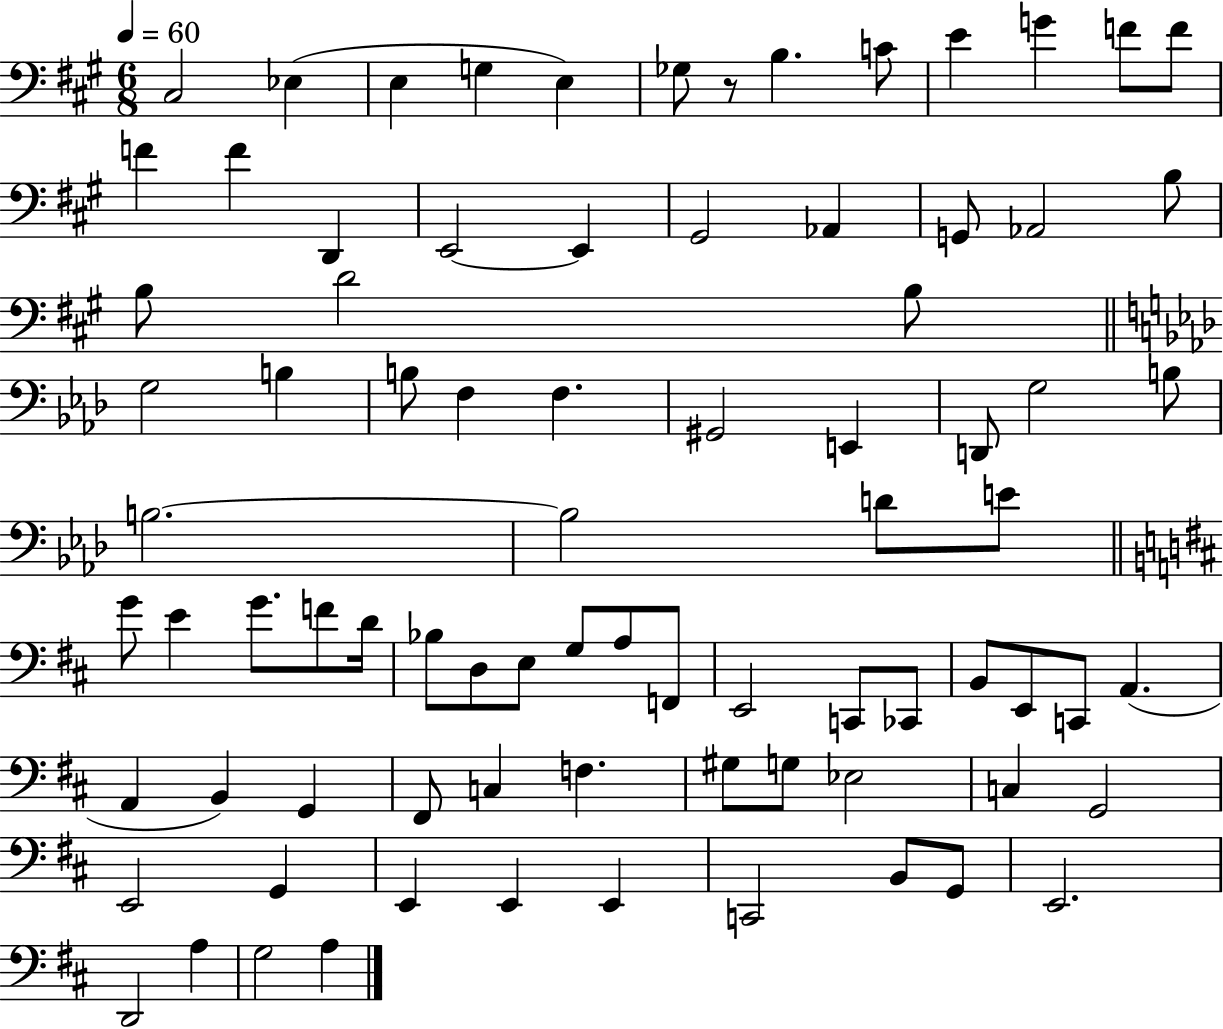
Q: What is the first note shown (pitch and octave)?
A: C#3